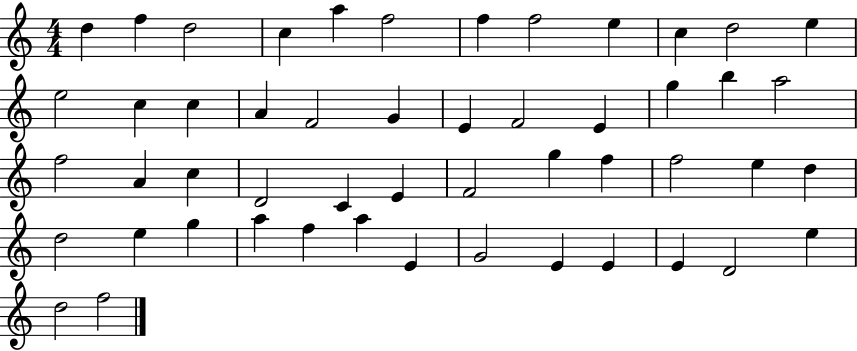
{
  \clef treble
  \numericTimeSignature
  \time 4/4
  \key c \major
  d''4 f''4 d''2 | c''4 a''4 f''2 | f''4 f''2 e''4 | c''4 d''2 e''4 | \break e''2 c''4 c''4 | a'4 f'2 g'4 | e'4 f'2 e'4 | g''4 b''4 a''2 | \break f''2 a'4 c''4 | d'2 c'4 e'4 | f'2 g''4 f''4 | f''2 e''4 d''4 | \break d''2 e''4 g''4 | a''4 f''4 a''4 e'4 | g'2 e'4 e'4 | e'4 d'2 e''4 | \break d''2 f''2 | \bar "|."
}